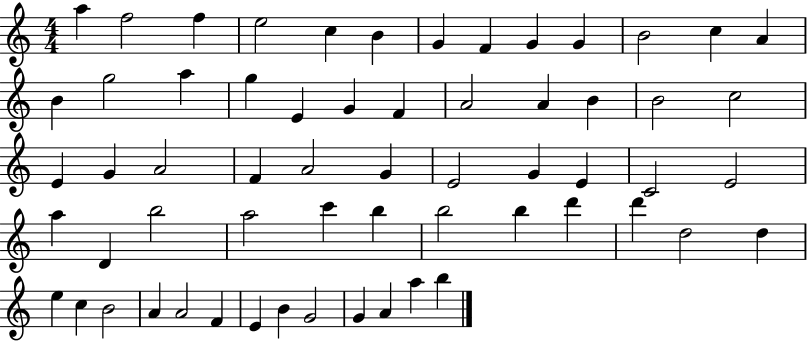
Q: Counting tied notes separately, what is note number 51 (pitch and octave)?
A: B4